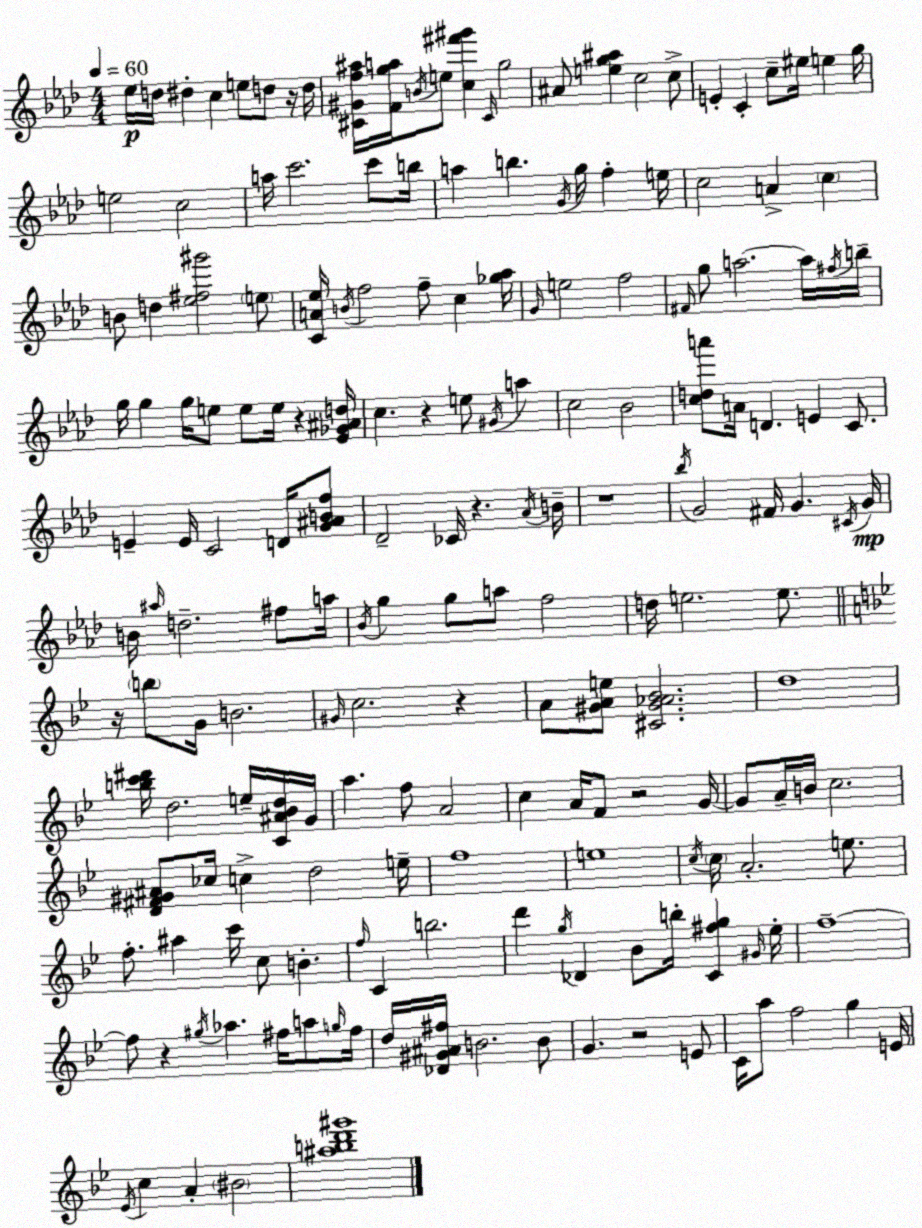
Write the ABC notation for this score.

X:1
T:
M:4/4
L:1/8
Q:1/4=60
K:Ab
!p!e/2 =d/2 .^d2 c2 =e =d z/2 =d/2 | [^C^Gf^a]/2 [F=g=a]/2 {/=B/2} =e [=c^f'^g']2 {^C/2} =g4 | ^A [=eg^a]2 c4 !accent!c | .=E2 .C2 !tenuto!c ^e/2 =e2 g/2 |
=e4 c4 | =a/2 c'6 c' =b/2 | =a2 =b3 {/G/2} g/2 .f2 =e/2 | c4 !accent!=A2 c2 |
=B =d2 [e^f^g']4 =e | [C=Ae]/2 {/=B/2} f4 !tenuto!f c2 [_g_a]/2 | {G/2} =e4 f4 | {^F/2} g =a6- =a/2 {/^f/2} !tenuto!=b/2 |
g/2 g2 g/2 =e =e =e/2 z2 [_E_G^A=d]/2 | c3 z2 =e {/^G/2} =a2 | c4 B4 | [c=d=a'] =A/2 =D3 =E2 C3/2 |
!tenuto!=E2 =E/2 C4 =D/2 [G^A=Bf] | !tenuto!D4 _C/2 z3 {/A/2} !tenuto!=B/2 | z8 | {/b/2} G4 ^F/2 G3 {/^C/2} !mp!G/2 |
=B/2 {^a/2} !tenuto!=d6 ^f =a/2 | {/B/2} g2 g =a f4 | =d/2 =e6 =e3/2 ||
K:Bb
z/2 =b G/2 =B6 | {^G/2} c6 z2 | A [^GA=e] [^C^G_AB]6 | d8 |
[=bc'^d']/2 =d6 !tenuto!=e/2 [C^A_B=d]/2 G/2 | a3 f A4 | c2 A/2 F z4 G/2- | G !tenuto!A/2 =B/2 c6 |
[D^F^G^A] _c/2 !accent!=c2 d4 !tenuto!=e/2 | f8 | =e8 | {/c/2} c/2 .A6 =e3/2 |
.f3/2 ^a2 c'/2 c .=B3 | {f/2} C2 =b6 | d'2 {/g/2} _D2 B .=b/2 [C^fg]2 {^G/2} .e/2 | !tenuto!f8- |
f z2 {/^g/2} _a3 ^f/2 =a {=g/2} ^f/2 | d/2 [_D^G^A^f]/2 =B6 =B | G3 z4 =E | C/2 a f4 g2 =E/2 |
{/E/2} c2 .A2 ^B4 | [^a=bd'^g']8 |]